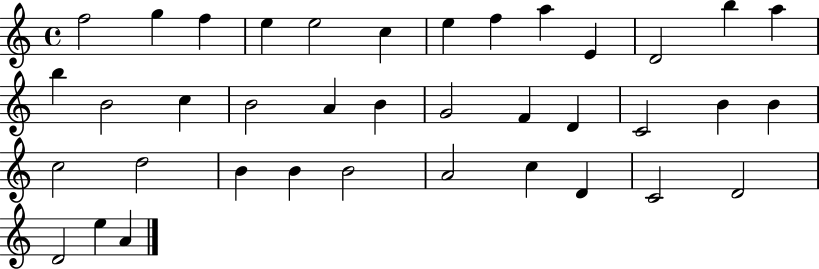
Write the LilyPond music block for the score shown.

{
  \clef treble
  \time 4/4
  \defaultTimeSignature
  \key c \major
  f''2 g''4 f''4 | e''4 e''2 c''4 | e''4 f''4 a''4 e'4 | d'2 b''4 a''4 | \break b''4 b'2 c''4 | b'2 a'4 b'4 | g'2 f'4 d'4 | c'2 b'4 b'4 | \break c''2 d''2 | b'4 b'4 b'2 | a'2 c''4 d'4 | c'2 d'2 | \break d'2 e''4 a'4 | \bar "|."
}